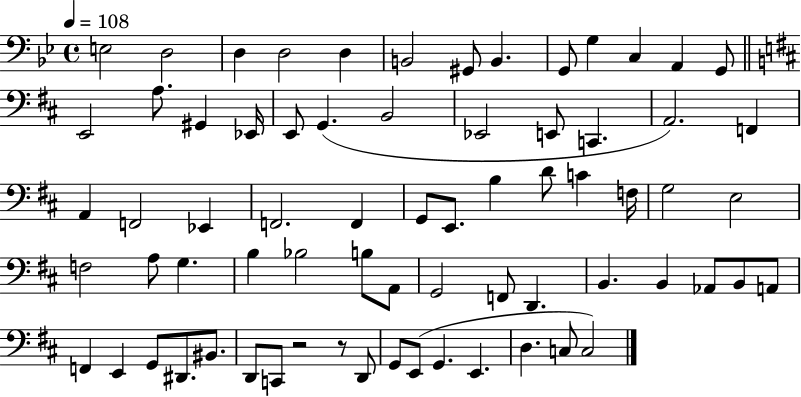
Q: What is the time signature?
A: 4/4